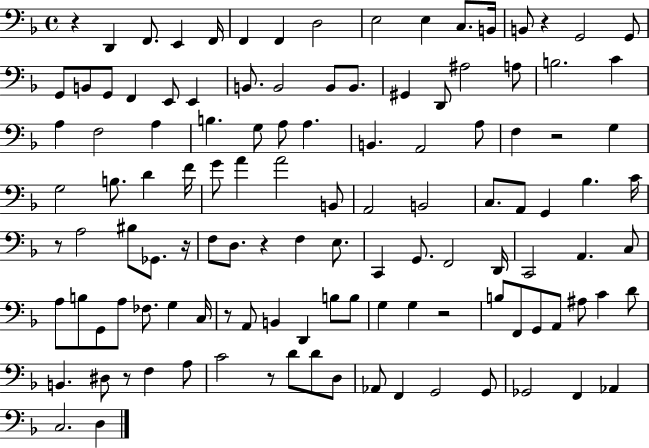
{
  \clef bass
  \time 4/4
  \defaultTimeSignature
  \key f \major
  r4 d,4 f,8. e,4 f,16 | f,4 f,4 d2 | e2 e4 c8. b,16 | b,8 r4 g,2 g,8 | \break g,8 b,8 g,8 f,4 e,8 e,4 | b,8. b,2 b,8 b,8. | gis,4 d,8 ais2 a8 | b2. c'4 | \break a4 f2 a4 | b4. g8 a8 a4. | b,4. a,2 a8 | f4 r2 g4 | \break g2 b8. d'4 f'16 | g'8 a'4 a'2 b,8 | a,2 b,2 | c8. a,8 g,4 bes4. c'16 | \break r8 a2 bis8 ges,8. r16 | f8 d8. r4 f4 e8. | c,4 g,8. f,2 d,16 | c,2 a,4. c8 | \break a8 b8 g,8 a8 fes8. g4 c16 | r8 a,8 b,4 d,4 b8 b8 | g4 g4 r2 | b8 f,8 g,8 a,8 ais8 c'4 d'8 | \break b,4. dis8 r8 f4 a8 | c'2 r8 d'8 d'8 d8 | aes,8 f,4 g,2 g,8 | ges,2 f,4 aes,4 | \break c2. d4 | \bar "|."
}